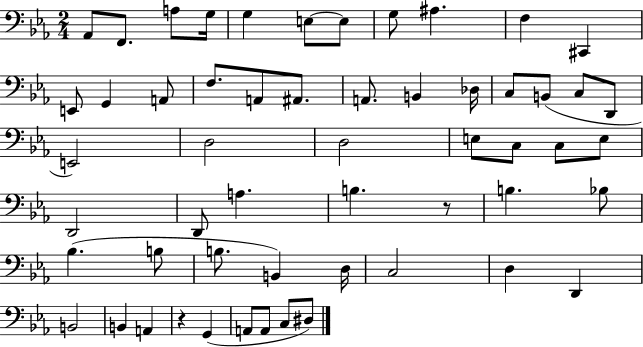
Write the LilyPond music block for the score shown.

{
  \clef bass
  \numericTimeSignature
  \time 2/4
  \key ees \major
  aes,8 f,8. a8 g16 | g4 e8~ e8 | g8 ais4. | f4 cis,4 | \break e,8 g,4 a,8 | f8. a,8 ais,8. | a,8. b,4 des16 | c8 b,8( c8 d,8 | \break e,2) | d2 | d2 | e8 c8 c8 e8 | \break d,2 | d,8 a4. | b4. r8 | b4. bes8 | \break bes4.( b8 | b8. b,4) d16 | c2 | d4 d,4 | \break b,2 | b,4 a,4 | r4 g,4( | a,8 a,8 c8 dis8) | \break \bar "|."
}